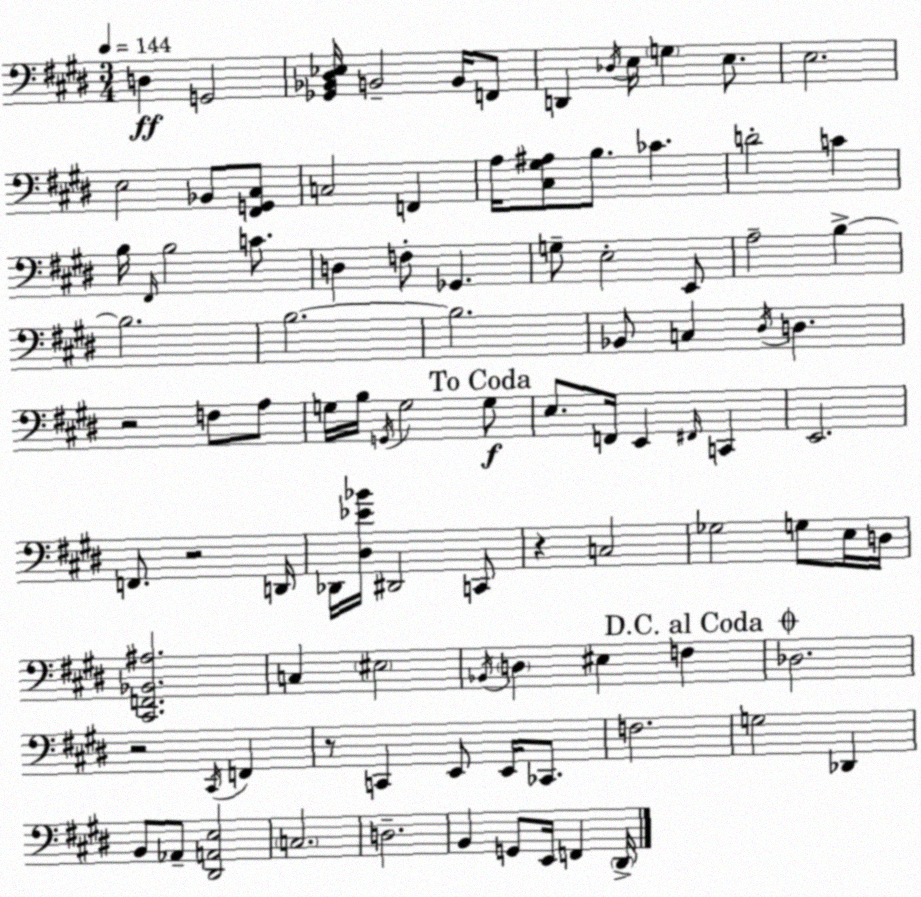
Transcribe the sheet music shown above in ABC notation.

X:1
T:
M:3/4
L:1/8
Q:1/4=144
K:E clef=bass
!ff!=D,2 =G,,4 | [_G,,_B,,D,_E,]/2 !tenuto!=B,,4 =B,,/2 =F,, | =D,,2 {/_D,/2} E,/2 =G,2 E,3/2 | E,6 |
E,4 _B,, [F,,=G,,C,] | =C,4 =F,,2 | A,/2 [C,G,^A,] B,3/2 _C3 | .=D4 =C2 |
B,/2 {F,,/2} B,4 =C3/2 | =D,2 .=F, _G,,3 | !tenuto!=G, .E,4 E,, | !tenuto!A,4 !accent!B,2- |
B,6 | B,6- | B,6 | _B,, =C,2 {/D,/2} =D,3 |
z4 =F, A, | =G,/2 B,/2 {/=G,,/2} =G,4 !f!=G, "^To Coda"| E,3/2 =F,,/2 E,,2 {^F,,/2} =C,,2 | E,,6 |
=F,,3/2 z4 =D,,/2 | _D,,/2 [^D,_E_B]/2 ^D,,4 =C,, | z2 =C,4 | _G,4 =G, E,/2 =D,/2 |
[C,,=F,,_B,,^A,]6 | =C,2 ^E,4 | {/_B,,/2} =D,2 ^E,2 =F,2 "^D.C. al Coda"| !coda!_D,6 |
z4 {/C,,/2} =F,,2 | z =C,,2 E,, E,,/2 _C,,3/2 | =F,6 | =G,4 _D,,2 |
B,, !tenuto!_A,, [D,,=A,,E,]4 | =C,6 | !tenuto!=D,6 | B,,2 =G,, E,,/2 =F,,2 !accent!D,,/2 |]